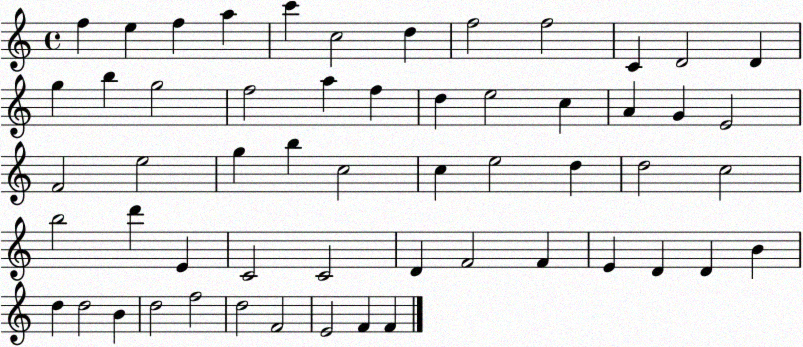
X:1
T:
M:C
L:1/8
K:C
f2 e2 f2 a2 | c'2 c4 d2 | f4 f4 | C2 D4 D2 |
g2 b2 g4 | f4 a2 f2 | d2 e4 c2 | A2 G2 E4 |
F4 e4 | g2 b2 c4 | c2 e4 d2 | d4 c4 |
b4 d'2 E2 | C4 C4 | D2 F4 F2 | E2 D2 D2 B2 |
d2 d4 B2 | d4 f4 | d4 F4 | E4 F2 F2 |]